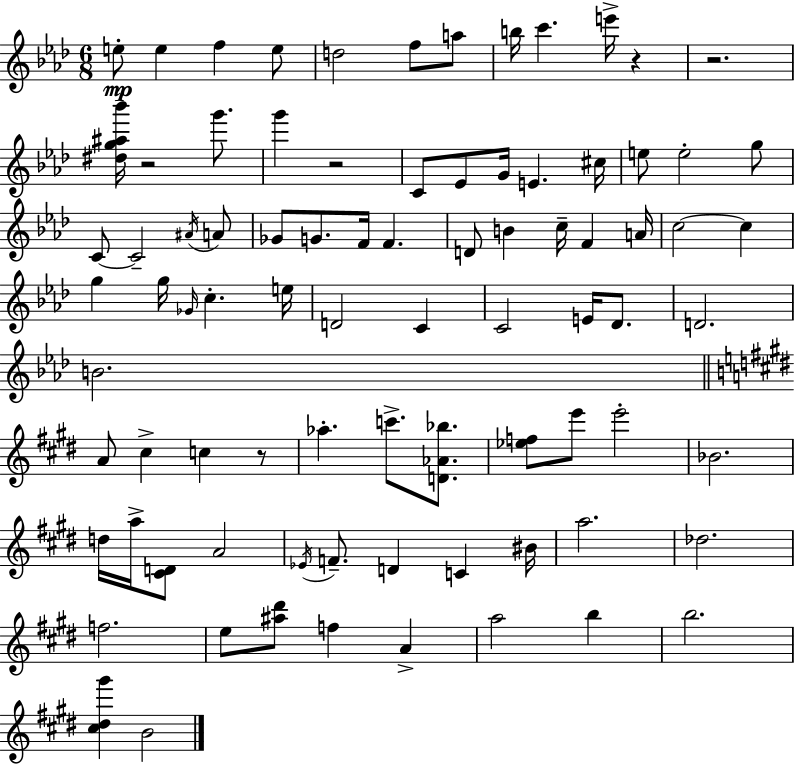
E5/e E5/q F5/q E5/e D5/h F5/e A5/e B5/s C6/q. E6/s R/q R/h. [D#5,G5,A#5,Bb6]/s R/h G6/e. G6/q R/h C4/e Eb4/e G4/s E4/q. C#5/s E5/e E5/h G5/e C4/e C4/h {A#4/s} A4/e Gb4/e G4/e. F4/s F4/q. D4/e B4/q C5/s F4/q A4/s C5/h C5/q G5/q G5/s {Gb4/s} C5/q. E5/s D4/h C4/q C4/h E4/s Db4/e. D4/h. B4/h. A4/e C#5/q C5/q R/e Ab5/q. C6/e. [D4,Ab4,Bb5]/e. [Eb5,F5]/e E6/e E6/h Bb4/h. D5/s A5/s [C#4,D4]/e A4/h {Eb4/s} F4/e. D4/q C4/q B#4/s A5/h. Db5/h. F5/h. E5/e [A#5,D#6]/e F5/q A4/q A5/h B5/q B5/h. [C#5,D#5,G#6]/q B4/h